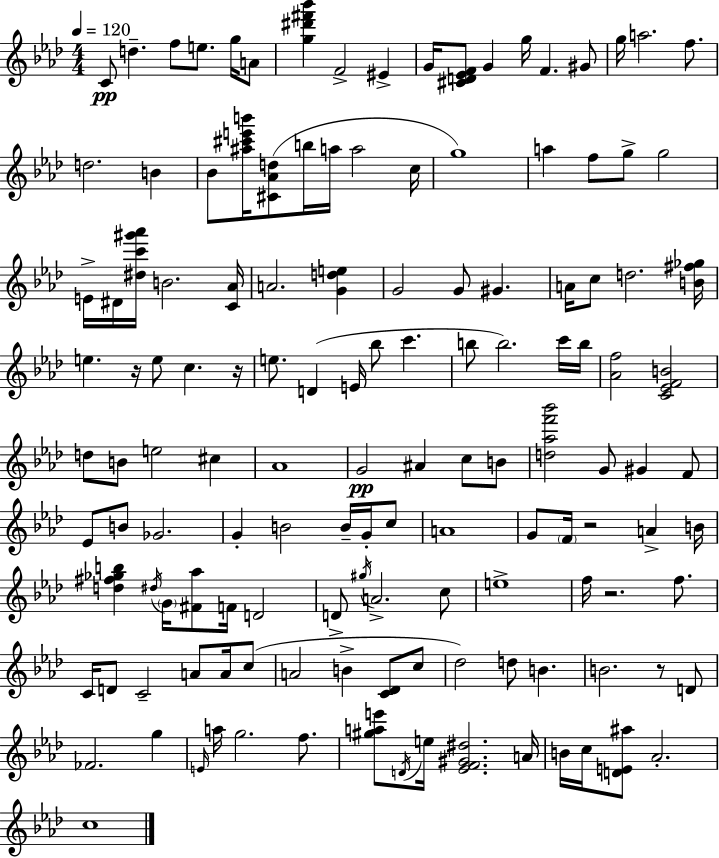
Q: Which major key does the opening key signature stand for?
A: Ab major